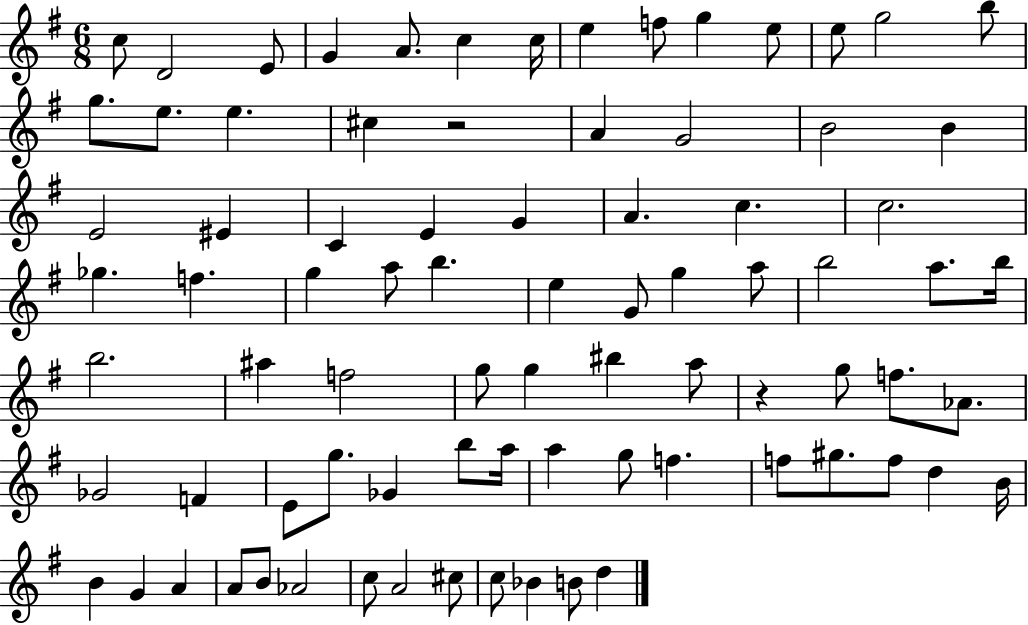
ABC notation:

X:1
T:
M:6/8
L:1/8
K:G
c D4 E | G2 A3/2 c2 c/2 | e2 =f g2 e | e g4 b |
g3/2 e3/2 e3 | ^c2 z4 | A2 G4 | B4 B2 |
E4 ^E2 | C2 E2 G2 | A3 c3 | c6 |
_g3 =f3 | g2 a b3 | e2 G g2 a | b4 a3/2 b/2 |
b6 | ^a2 =f4 | g g2 ^b2 a | z2 g =f3/2 _A3/2 |
_G4 =F2 | E g3/2 _G2 b a/2 | a2 g =f3 | =f ^g3/2 =f d2 B/2 |
B2 G2 A2 | A B _A4 | c A4 ^c | c _B2 =B d2 |]